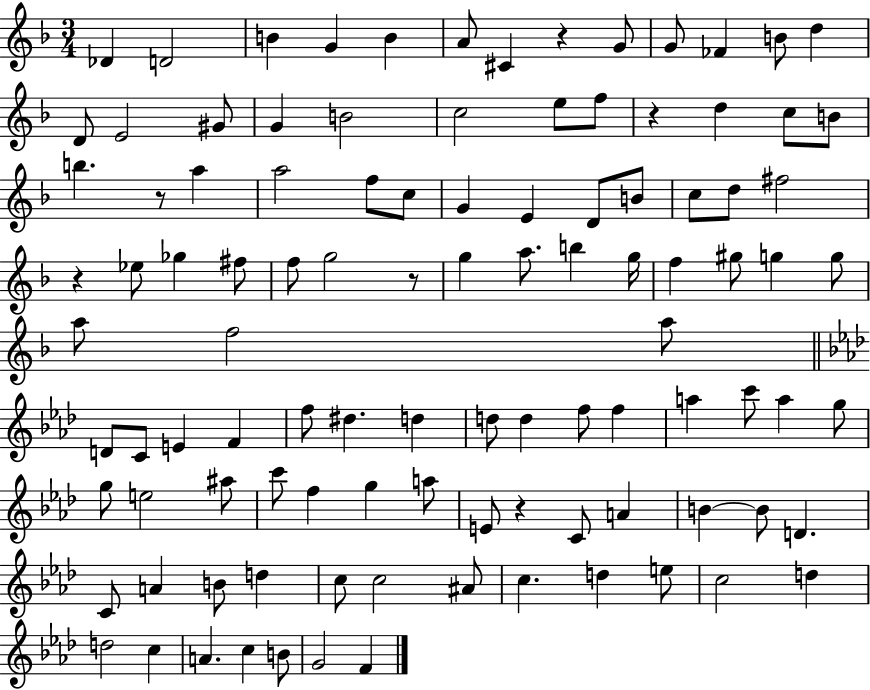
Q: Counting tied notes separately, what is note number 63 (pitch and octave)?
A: A5